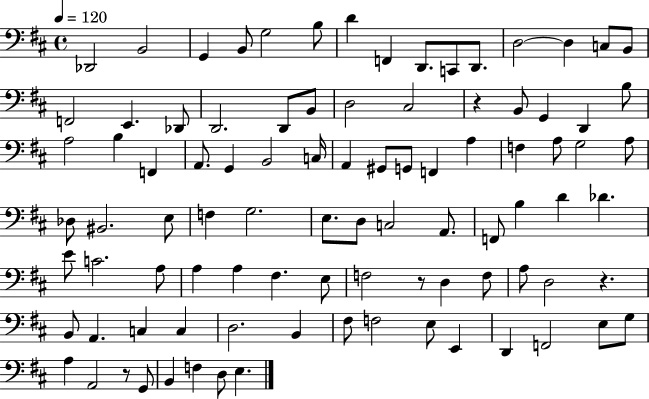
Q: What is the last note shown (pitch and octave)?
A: E3